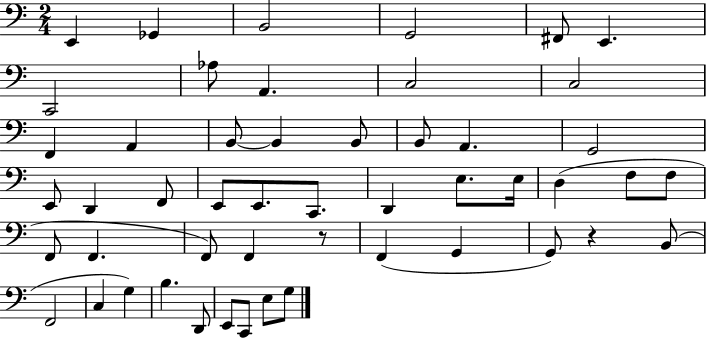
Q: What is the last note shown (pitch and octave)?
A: G3